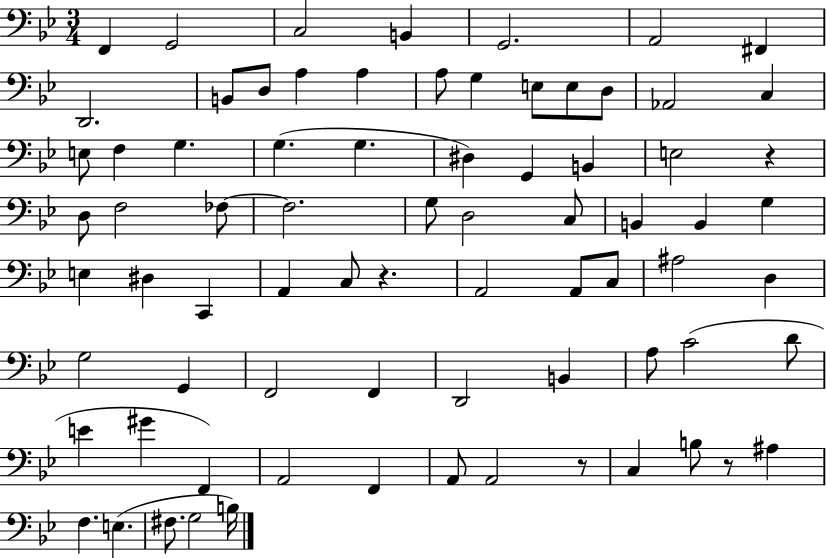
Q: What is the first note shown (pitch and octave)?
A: F2